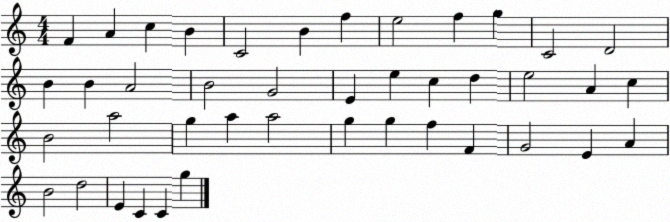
X:1
T:
M:4/4
L:1/8
K:C
F2 A2 c2 B2 | C4 B2 f2 | e4 f2 g2 | C4 D4 |
B2 B2 A4 | B4 G4 | E2 e2 c2 d2 | e4 A2 c2 |
B4 a4 | g2 a2 a4 | g2 g2 f2 F2 | G4 E2 A2 |
B4 d4 | E2 C2 C2 g2 |]